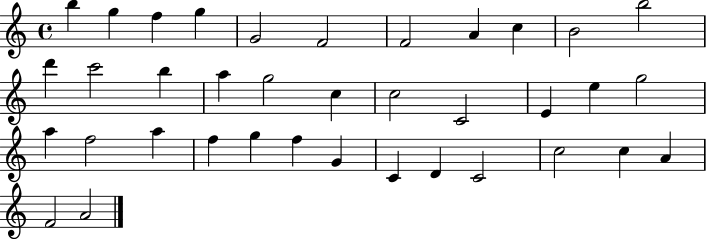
X:1
T:
M:C
L:1/8
K:C
b2 g2 f2 g2 | G4 F4 | F4 A2 c2 | B4 b4 |
d'2 c'4 b2 | a2 g4 c2 | c4 C4 | E2 e2 g4 |
a2 f4 a2 | f2 g2 f2 G2 | C2 D2 C4 | c4 c2 A2 |
F4 A4 |]